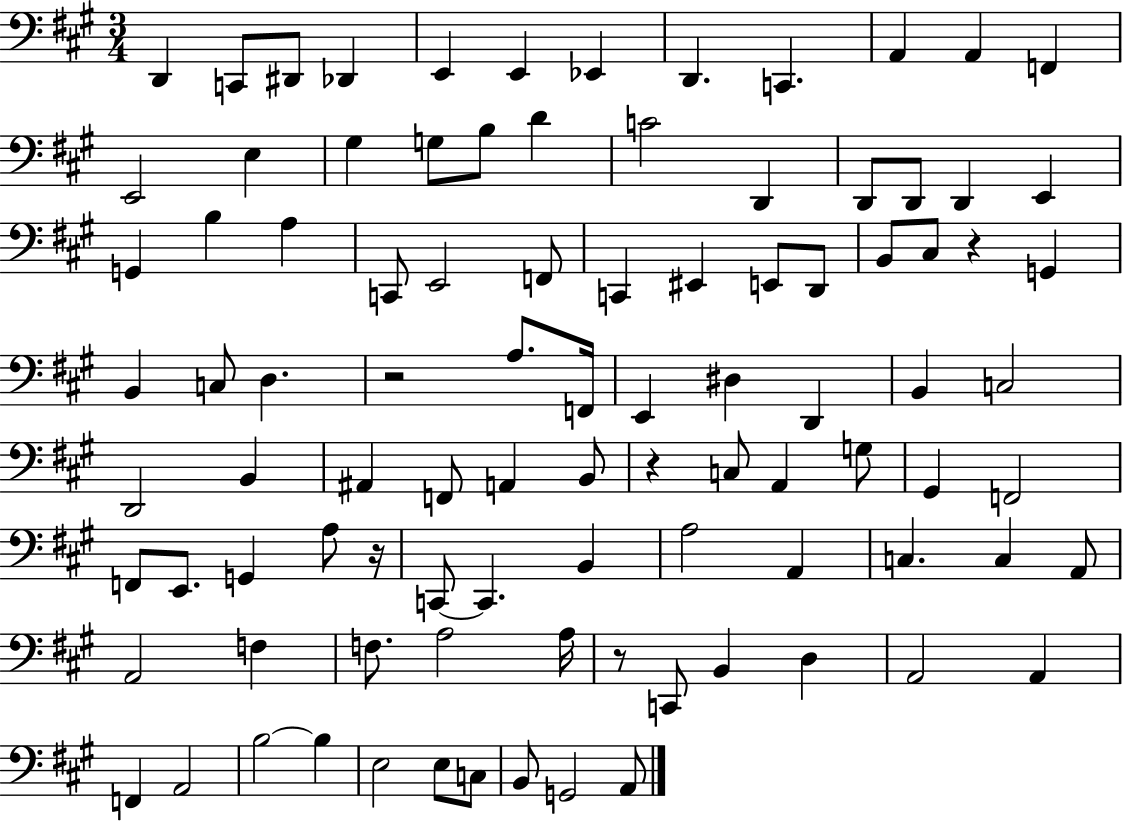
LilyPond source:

{
  \clef bass
  \numericTimeSignature
  \time 3/4
  \key a \major
  d,4 c,8 dis,8 des,4 | e,4 e,4 ees,4 | d,4. c,4. | a,4 a,4 f,4 | \break e,2 e4 | gis4 g8 b8 d'4 | c'2 d,4 | d,8 d,8 d,4 e,4 | \break g,4 b4 a4 | c,8 e,2 f,8 | c,4 eis,4 e,8 d,8 | b,8 cis8 r4 g,4 | \break b,4 c8 d4. | r2 a8. f,16 | e,4 dis4 d,4 | b,4 c2 | \break d,2 b,4 | ais,4 f,8 a,4 b,8 | r4 c8 a,4 g8 | gis,4 f,2 | \break f,8 e,8. g,4 a8 r16 | c,8~ c,4. b,4 | a2 a,4 | c4. c4 a,8 | \break a,2 f4 | f8. a2 a16 | r8 c,8 b,4 d4 | a,2 a,4 | \break f,4 a,2 | b2~ b4 | e2 e8 c8 | b,8 g,2 a,8 | \break \bar "|."
}